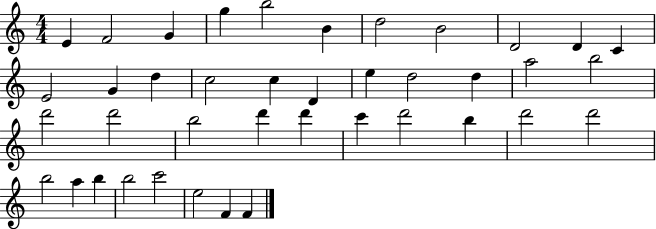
X:1
T:
M:4/4
L:1/8
K:C
E2 F4 G2 | g2 b4 B2 | d4 B4 | D4 D2 C2 |
E4 G2 d2 | c4 c2 D2 | e2 d4 d2 | a4 b4 |
d'4 d'4 | b4 d'2 d'2 | c'2 d'4 b2 | d'4 d'4 |
b4 a2 b2 | b4 c'4 | e4 F2 F2 |]